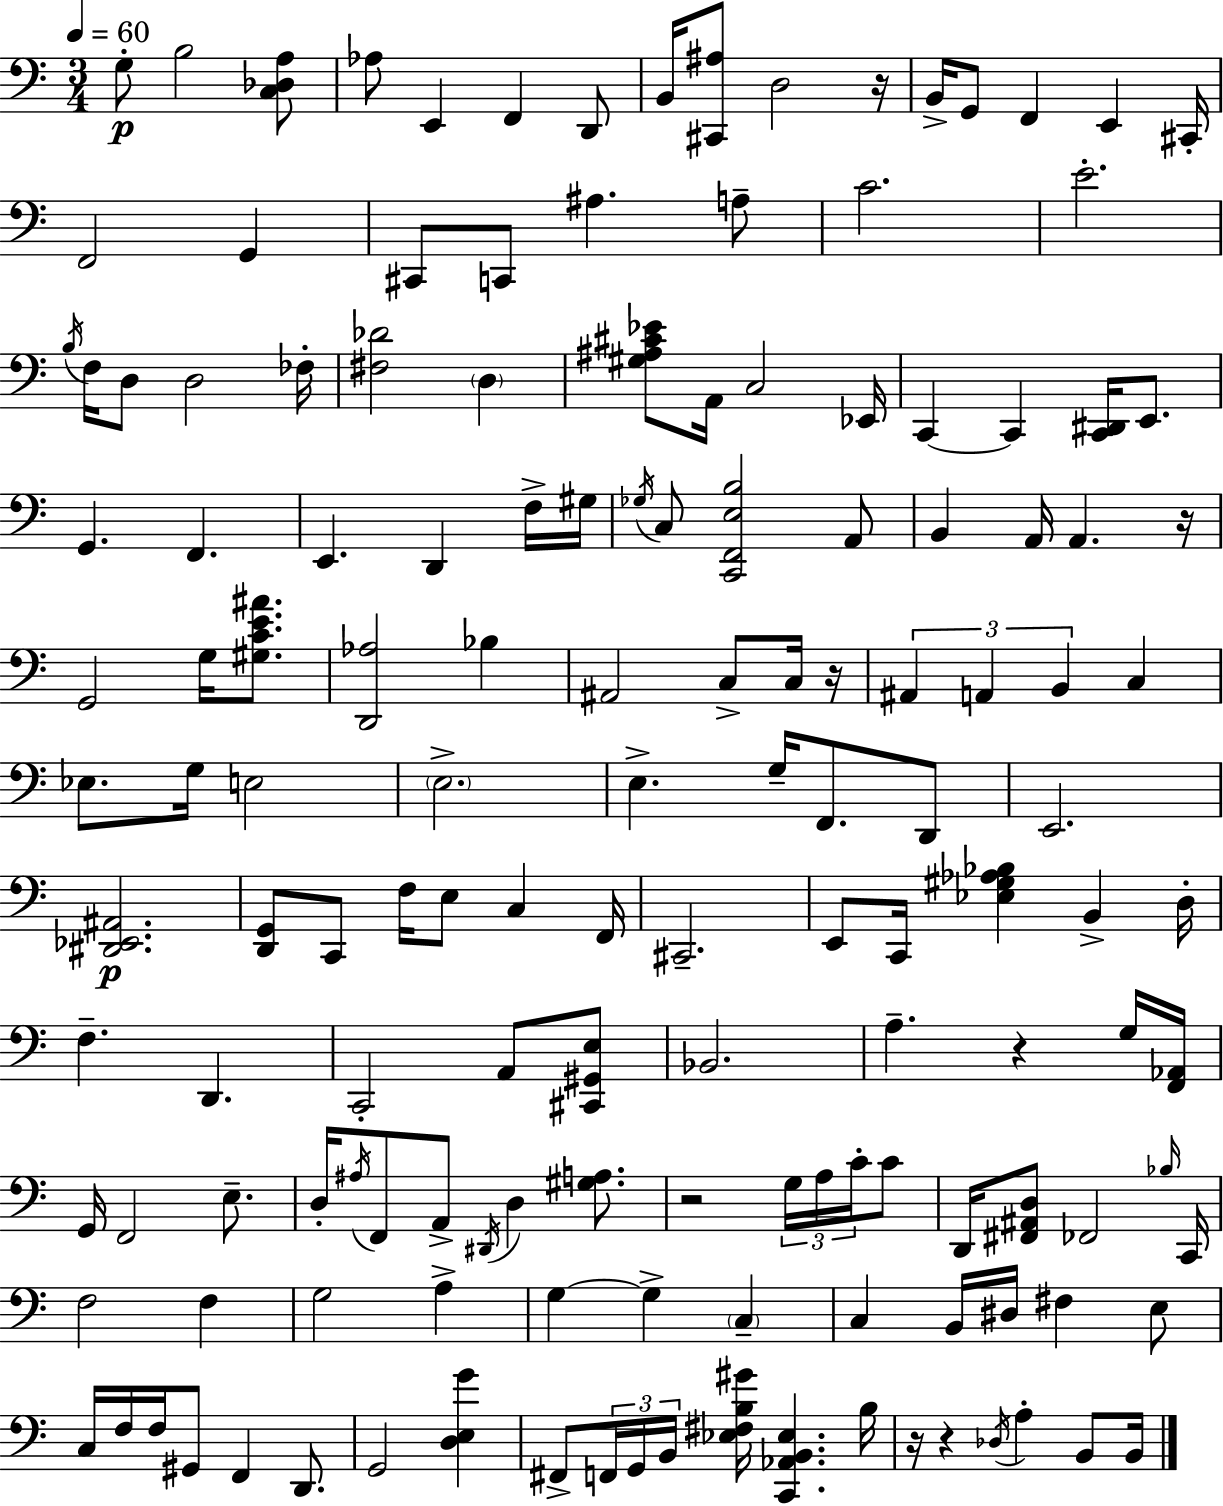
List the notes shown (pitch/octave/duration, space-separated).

G3/e B3/h [C3,Db3,A3]/e Ab3/e E2/q F2/q D2/e B2/s [C#2,A#3]/e D3/h R/s B2/s G2/e F2/q E2/q C#2/s F2/h G2/q C#2/e C2/e A#3/q. A3/e C4/h. E4/h. {B3/s} F3/s D3/e D3/h Fb3/s [F#3,Db4]/h D3/q [G#3,A#3,C#4,Eb4]/e A2/s C3/h Eb2/s C2/q C2/q [C2,D#2]/s E2/e. G2/q. F2/q. E2/q. D2/q F3/s G#3/s {Gb3/s} C3/e [C2,F2,E3,B3]/h A2/e B2/q A2/s A2/q. R/s G2/h G3/s [G#3,C4,E4,A#4]/e. [D2,Ab3]/h Bb3/q A#2/h C3/e C3/s R/s 3(A#2/q A2/q B2/q) C3/q Eb3/e. G3/s E3/h E3/h. E3/q. G3/s F2/e. D2/e E2/h. [D#2,Eb2,A#2]/h. [D2,G2]/e C2/e F3/s E3/e C3/q F2/s C#2/h. E2/e C2/s [Eb3,G#3,Ab3,Bb3]/q B2/q D3/s F3/q. D2/q. C2/h A2/e [C#2,G#2,E3]/e Bb2/h. A3/q. R/q G3/s [F2,Ab2]/s G2/s F2/h E3/e. D3/s {A#3/s} F2/e A2/e {D#2/s} D3/q [G#3,A3]/e. R/h 3(G3/s A3/s C4/s) C4/e D2/s [F#2,A#2,D3]/e Fb2/h {Bb3/s} C2/s F3/h F3/q G3/h A3/q G3/q G3/q C3/q C3/q B2/s D#3/s F#3/q E3/e C3/s F3/s F3/s G#2/e F2/q D2/e. G2/h [D3,E3,G4]/q F#2/e 3(F2/s G2/s B2/s) [Eb3,F#3,B3,G#4]/s [C2,Ab2,B2,Eb3]/q. B3/s R/s R/q {Db3/s} A3/q B2/e B2/s